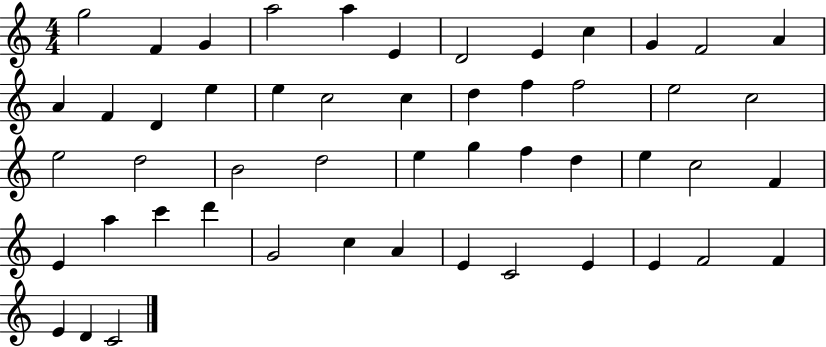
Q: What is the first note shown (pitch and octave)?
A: G5